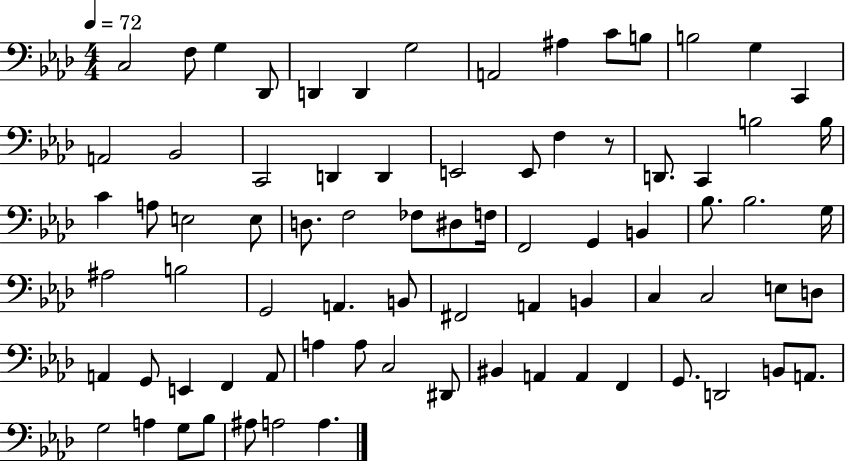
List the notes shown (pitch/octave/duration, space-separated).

C3/h F3/e G3/q Db2/e D2/q D2/q G3/h A2/h A#3/q C4/e B3/e B3/h G3/q C2/q A2/h Bb2/h C2/h D2/q D2/q E2/h E2/e F3/q R/e D2/e. C2/q B3/h B3/s C4/q A3/e E3/h E3/e D3/e. F3/h Fb3/e D#3/e F3/s F2/h G2/q B2/q Bb3/e. Bb3/h. G3/s A#3/h B3/h G2/h A2/q. B2/e F#2/h A2/q B2/q C3/q C3/h E3/e D3/e A2/q G2/e E2/q F2/q A2/e A3/q A3/e C3/h D#2/e B#2/q A2/q A2/q F2/q G2/e. D2/h B2/e A2/e. G3/h A3/q G3/e Bb3/e A#3/e A3/h A3/q.